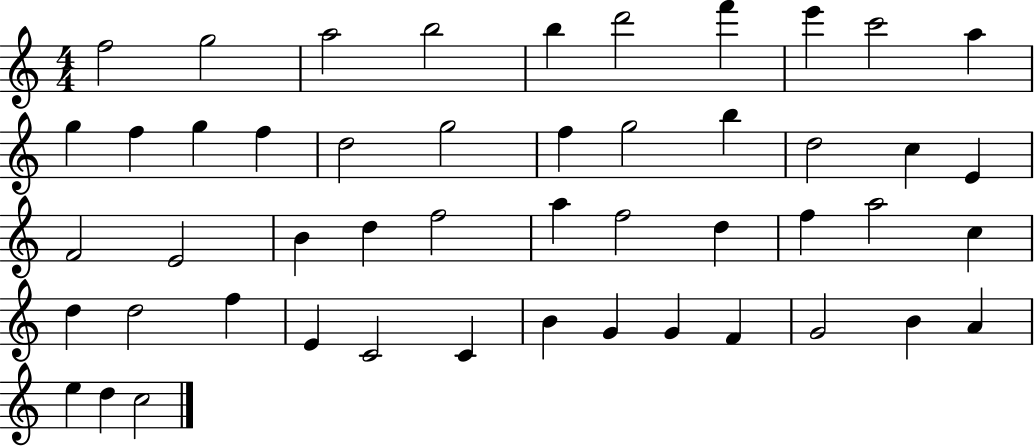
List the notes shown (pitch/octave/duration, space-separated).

F5/h G5/h A5/h B5/h B5/q D6/h F6/q E6/q C6/h A5/q G5/q F5/q G5/q F5/q D5/h G5/h F5/q G5/h B5/q D5/h C5/q E4/q F4/h E4/h B4/q D5/q F5/h A5/q F5/h D5/q F5/q A5/h C5/q D5/q D5/h F5/q E4/q C4/h C4/q B4/q G4/q G4/q F4/q G4/h B4/q A4/q E5/q D5/q C5/h